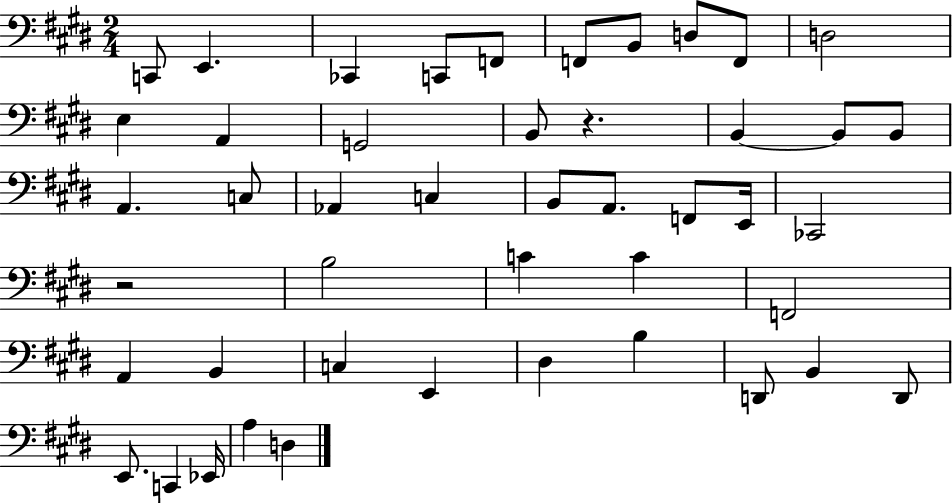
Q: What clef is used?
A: bass